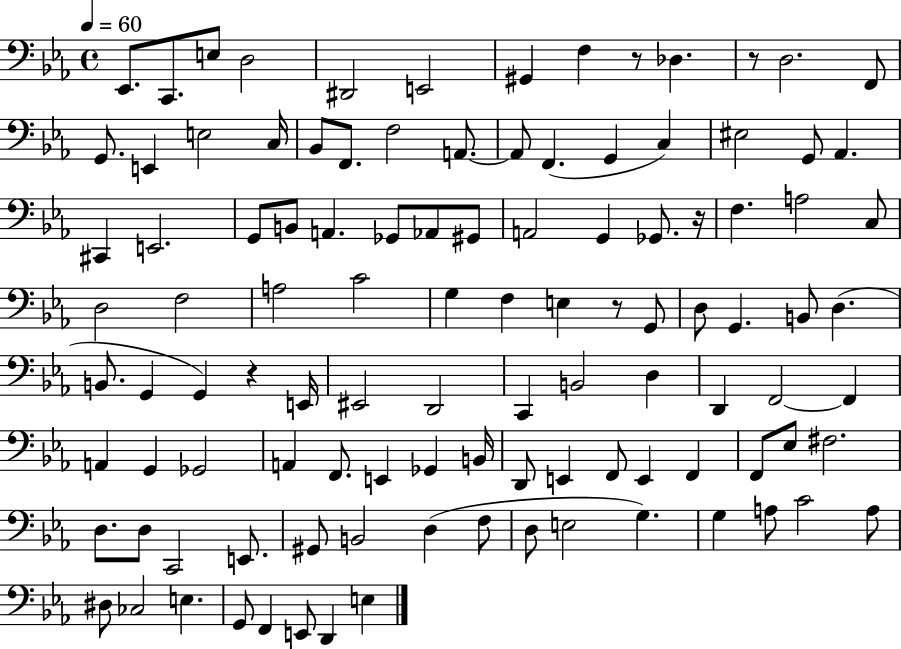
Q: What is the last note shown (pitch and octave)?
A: E3